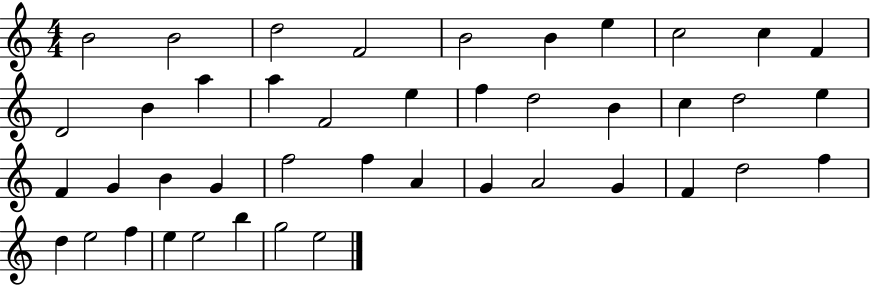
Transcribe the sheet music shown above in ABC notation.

X:1
T:
M:4/4
L:1/8
K:C
B4 B4 | d4 F4 | B4 B2 e2 | c4 c2 F2 |
D4 B2 a2 | a2 F4 e2 | f2 d4 B2 | c2 d4 e2 |
F2 G2 B2 G2 | f4 f2 A2 | G2 A4 G2 | F2 d4 f2 |
d2 e4 f2 | e2 e4 b2 | g4 e4 |]